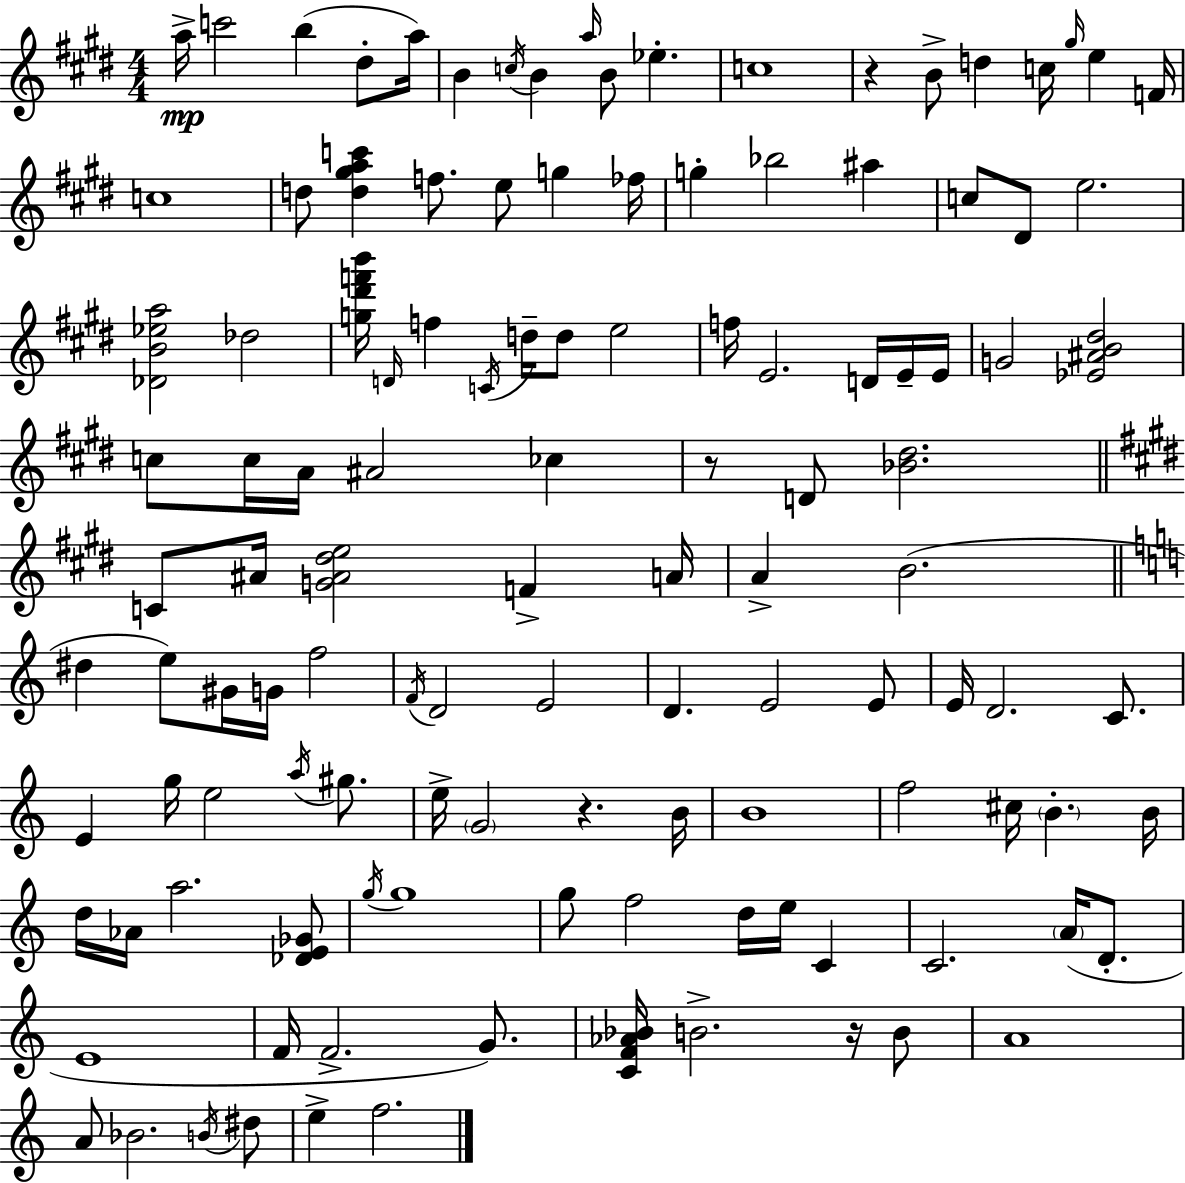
A5/s C6/h B5/q D#5/e A5/s B4/q {C5/s} B4/q {A5/s} B4/e Eb5/q. C5/w R/q B4/e D5/q C5/s {G#5/s} E5/q F4/s C5/w D5/e [D5,G#5,A5,C6]/q F5/e. E5/e G5/q Fb5/s G5/q Bb5/h A#5/q C5/e D#4/e E5/h. [Db4,B4,Eb5,A5]/h Db5/h [G5,D#6,F6,B6]/s {D4/s} F5/q {C4/s} D5/s D5/e E5/h F5/s E4/h. D4/s E4/s E4/s G4/h [Eb4,A#4,B4,D#5]/h C5/e C5/s A4/s A#4/h Cb5/q R/e D4/e [Bb4,D#5]/h. C4/e A#4/s [G4,A#4,D#5,E5]/h F4/q A4/s A4/q B4/h. D#5/q E5/e G#4/s G4/s F5/h {F4/s} D4/h E4/h D4/q. E4/h E4/e E4/s D4/h. C4/e. E4/q G5/s E5/h {A5/s} G#5/e. E5/s G4/h R/q. B4/s B4/w F5/h C#5/s B4/q. B4/s D5/s Ab4/s A5/h. [Db4,E4,Gb4]/e {G5/s} G5/w G5/e F5/h D5/s E5/s C4/q C4/h. A4/s D4/e. E4/w F4/s F4/h. G4/e. [C4,F4,Ab4,Bb4]/s B4/h. R/s B4/e A4/w A4/e Bb4/h. {B4/s} D#5/e E5/q F5/h.